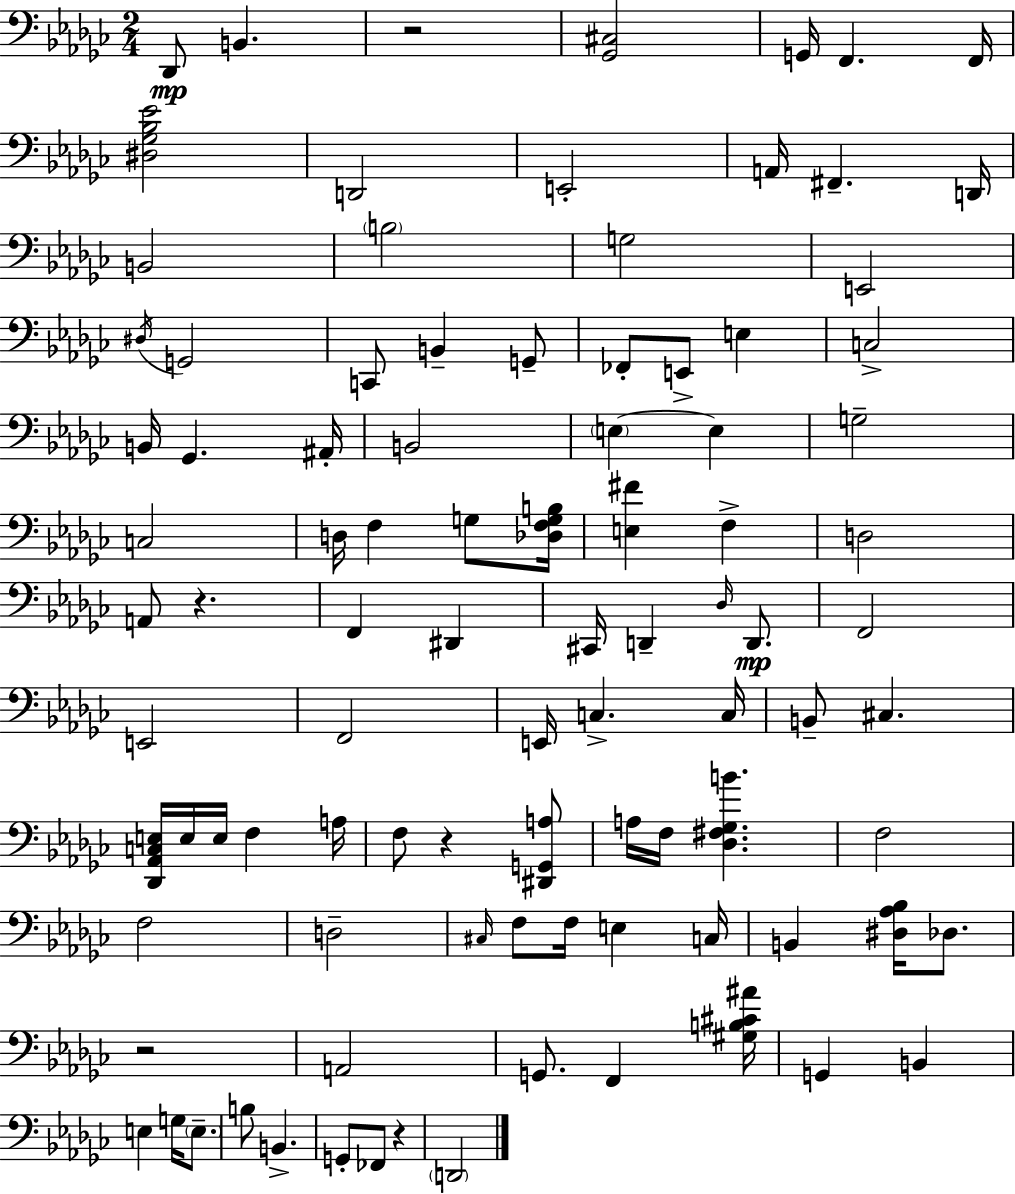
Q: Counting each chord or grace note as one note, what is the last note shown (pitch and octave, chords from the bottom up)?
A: D2